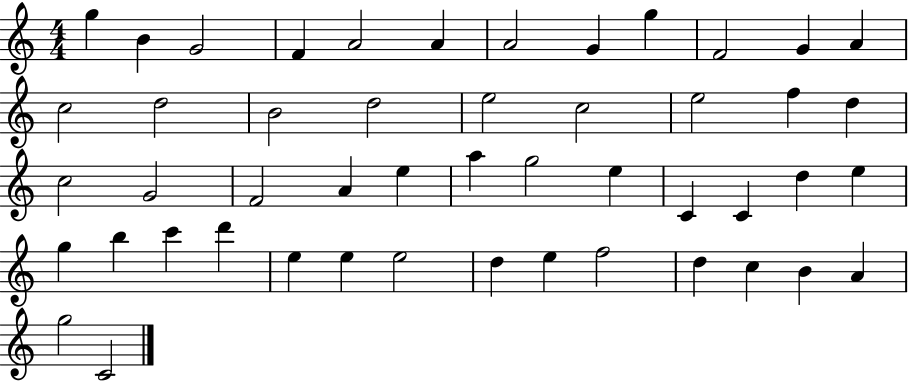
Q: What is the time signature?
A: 4/4